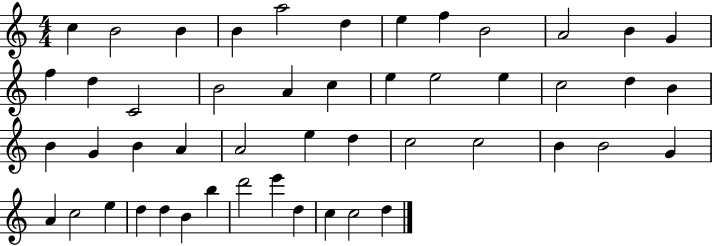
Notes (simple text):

C5/q B4/h B4/q B4/q A5/h D5/q E5/q F5/q B4/h A4/h B4/q G4/q F5/q D5/q C4/h B4/h A4/q C5/q E5/q E5/h E5/q C5/h D5/q B4/q B4/q G4/q B4/q A4/q A4/h E5/q D5/q C5/h C5/h B4/q B4/h G4/q A4/q C5/h E5/q D5/q D5/q B4/q B5/q D6/h E6/q D5/q C5/q C5/h D5/q